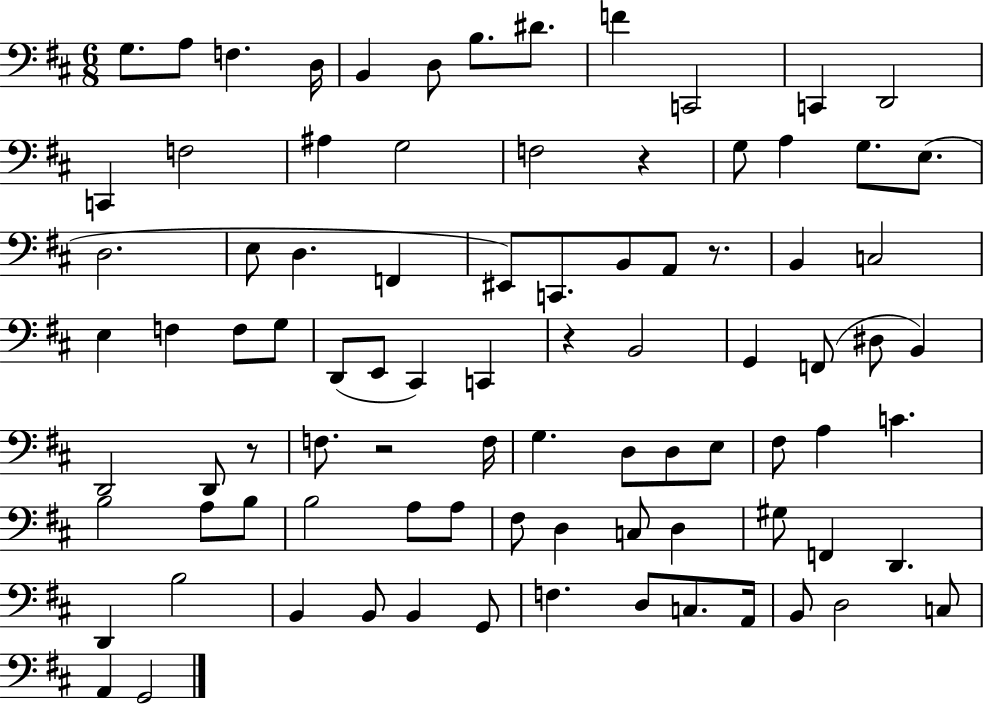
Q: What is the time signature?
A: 6/8